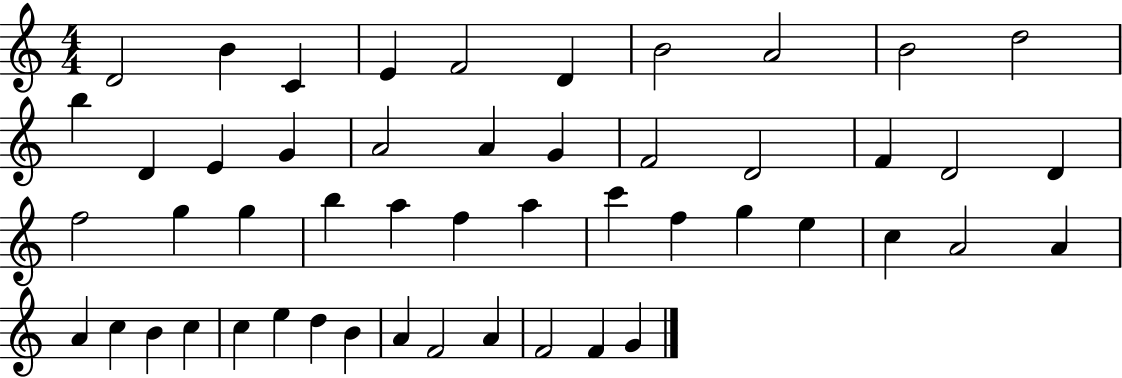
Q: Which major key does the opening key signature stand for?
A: C major